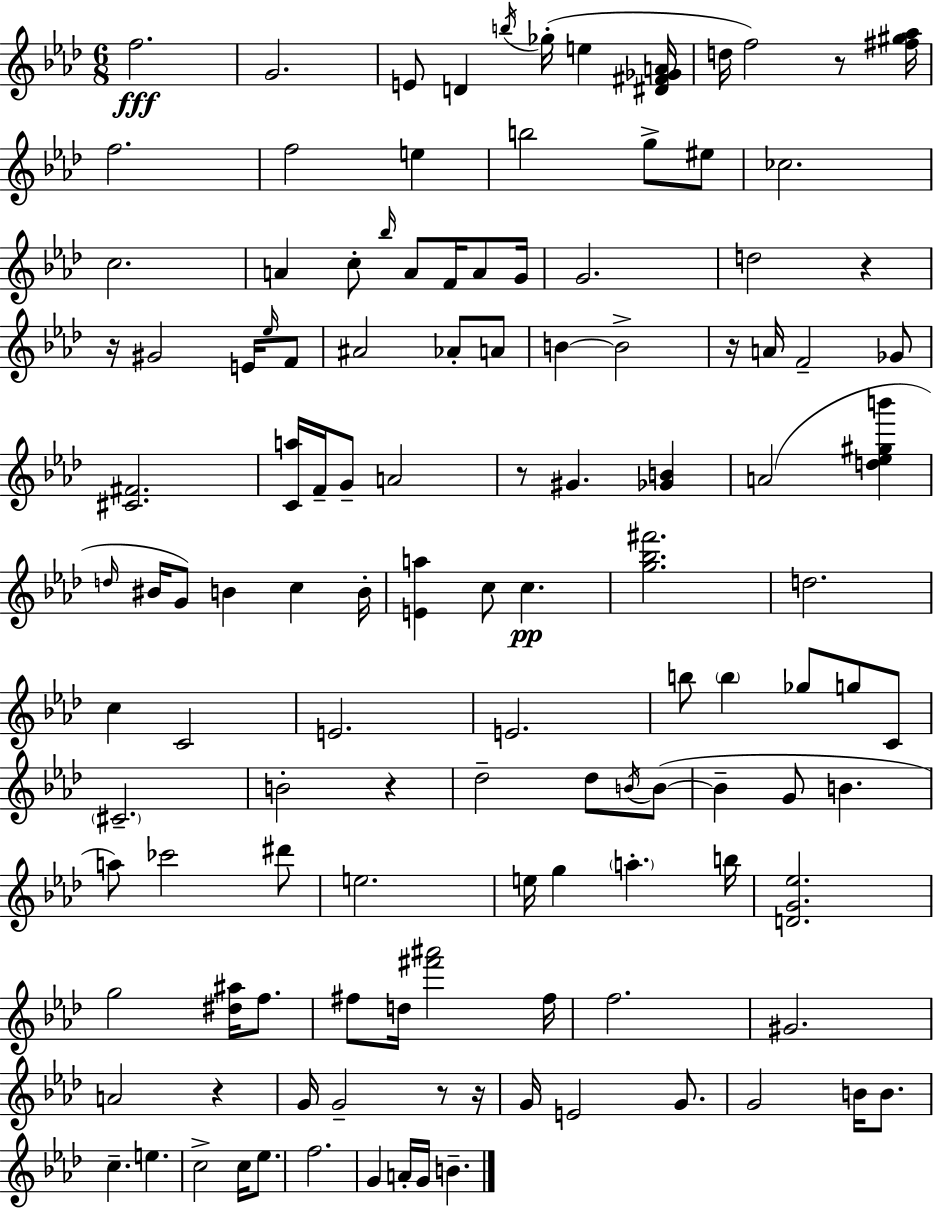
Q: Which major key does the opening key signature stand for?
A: Ab major